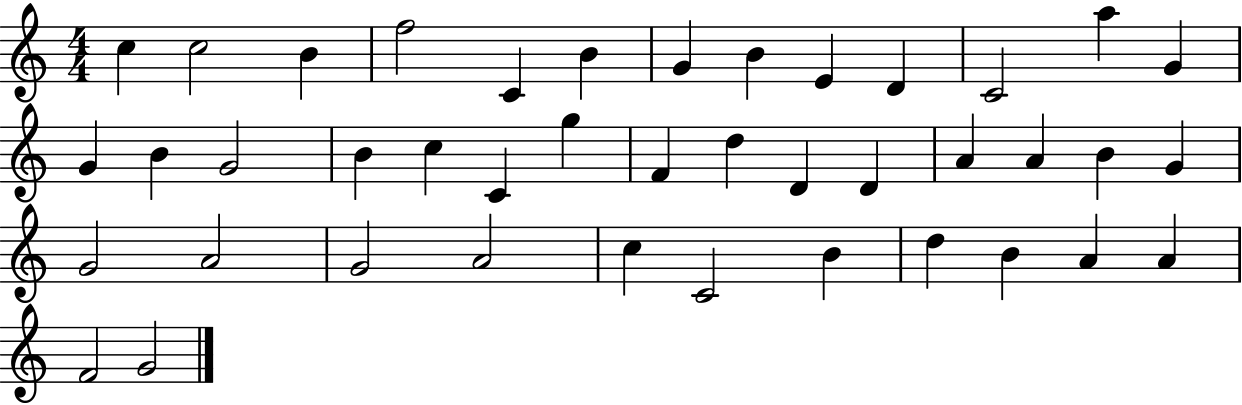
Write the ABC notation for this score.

X:1
T:
M:4/4
L:1/8
K:C
c2 c4 B2 | f4 C2 B2 | G2 B2 E2 D2 | C4 a2 G2 |
G2 B2 G4 | B2 c2 C2 g2 | F2 d2 D2 D2 | A2 A2 B2 G2 |
G4 A4 | G4 A4 | c2 C4 B2 | d2 B2 A2 A2 |
F4 G4 |]